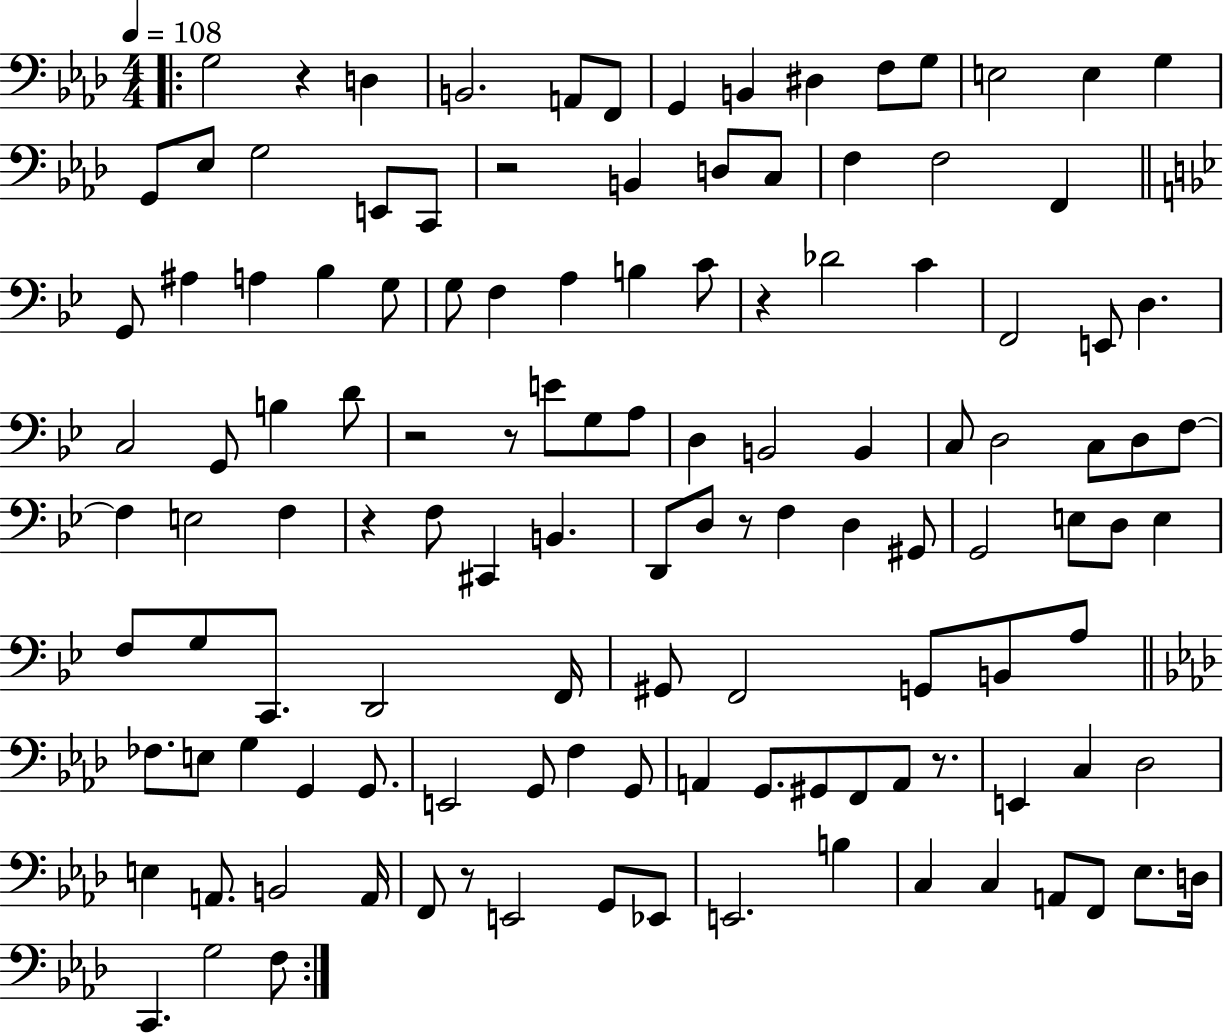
G3/h R/q D3/q B2/h. A2/e F2/e G2/q B2/q D#3/q F3/e G3/e E3/h E3/q G3/q G2/e Eb3/e G3/h E2/e C2/e R/h B2/q D3/e C3/e F3/q F3/h F2/q G2/e A#3/q A3/q Bb3/q G3/e G3/e F3/q A3/q B3/q C4/e R/q Db4/h C4/q F2/h E2/e D3/q. C3/h G2/e B3/q D4/e R/h R/e E4/e G3/e A3/e D3/q B2/h B2/q C3/e D3/h C3/e D3/e F3/e F3/q E3/h F3/q R/q F3/e C#2/q B2/q. D2/e D3/e R/e F3/q D3/q G#2/e G2/h E3/e D3/e E3/q F3/e G3/e C2/e. D2/h F2/s G#2/e F2/h G2/e B2/e A3/e Fb3/e. E3/e G3/q G2/q G2/e. E2/h G2/e F3/q G2/e A2/q G2/e. G#2/e F2/e A2/e R/e. E2/q C3/q Db3/h E3/q A2/e. B2/h A2/s F2/e R/e E2/h G2/e Eb2/e E2/h. B3/q C3/q C3/q A2/e F2/e Eb3/e. D3/s C2/q. G3/h F3/e